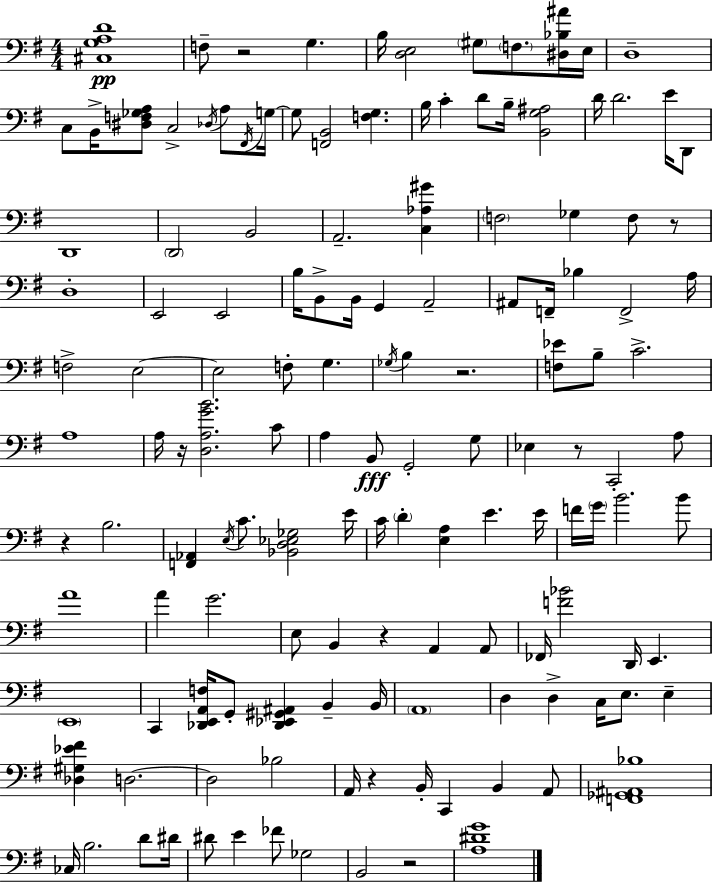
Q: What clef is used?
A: bass